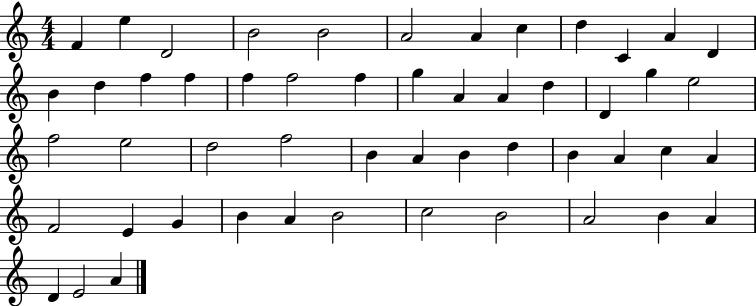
F4/q E5/q D4/h B4/h B4/h A4/h A4/q C5/q D5/q C4/q A4/q D4/q B4/q D5/q F5/q F5/q F5/q F5/h F5/q G5/q A4/q A4/q D5/q D4/q G5/q E5/h F5/h E5/h D5/h F5/h B4/q A4/q B4/q D5/q B4/q A4/q C5/q A4/q F4/h E4/q G4/q B4/q A4/q B4/h C5/h B4/h A4/h B4/q A4/q D4/q E4/h A4/q